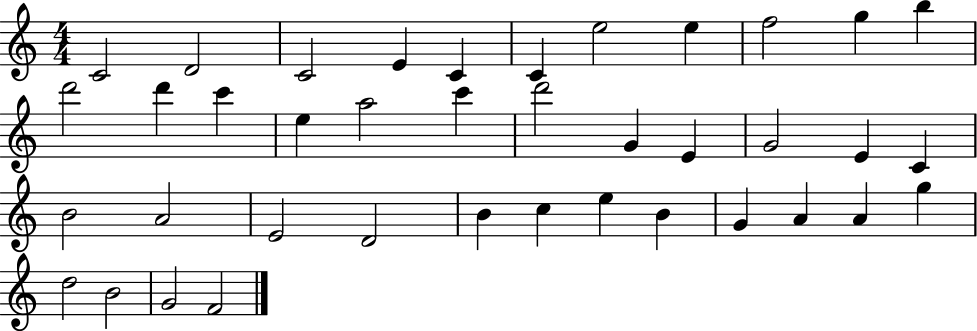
C4/h D4/h C4/h E4/q C4/q C4/q E5/h E5/q F5/h G5/q B5/q D6/h D6/q C6/q E5/q A5/h C6/q D6/h G4/q E4/q G4/h E4/q C4/q B4/h A4/h E4/h D4/h B4/q C5/q E5/q B4/q G4/q A4/q A4/q G5/q D5/h B4/h G4/h F4/h